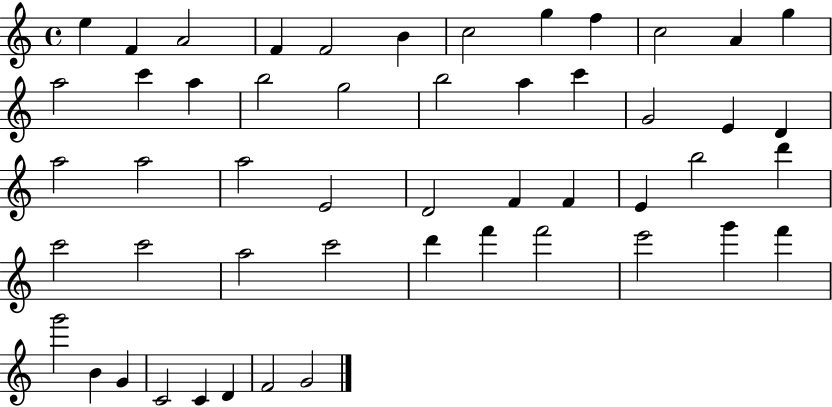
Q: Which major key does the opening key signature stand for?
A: C major